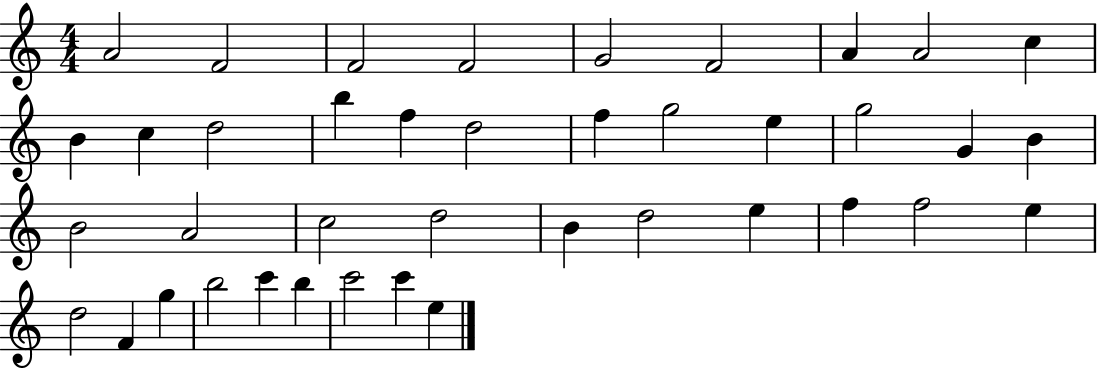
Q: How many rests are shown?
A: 0